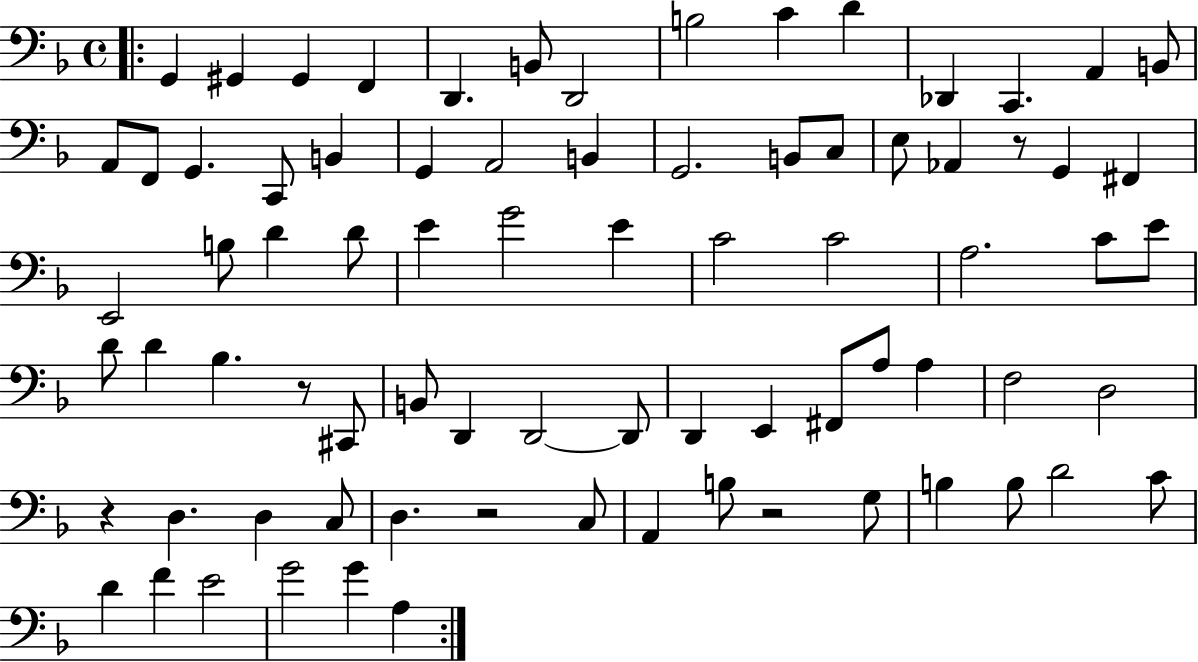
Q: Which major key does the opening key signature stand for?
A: F major